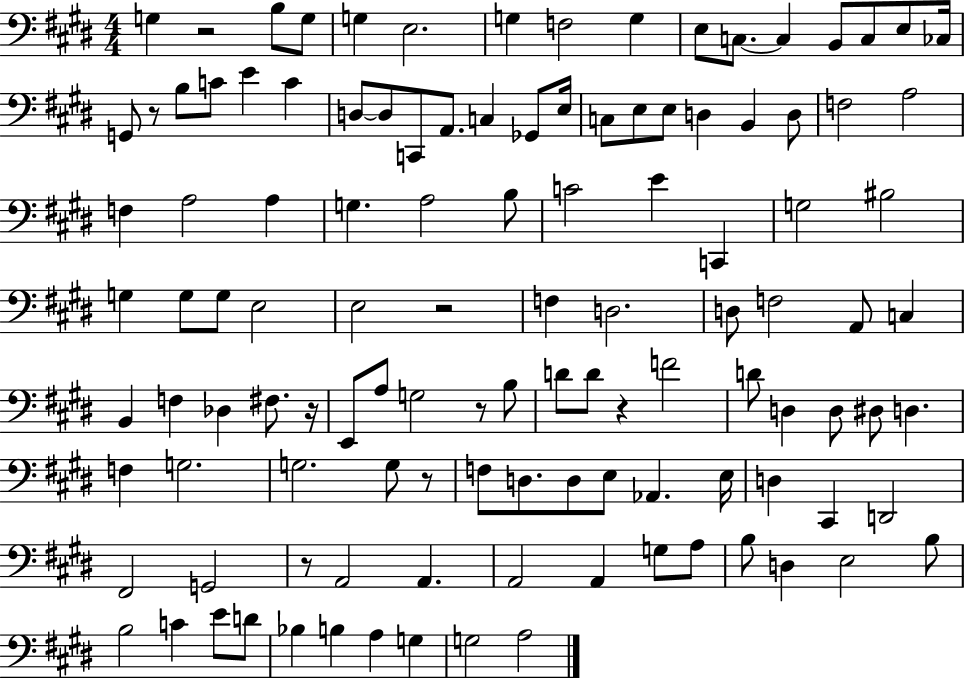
X:1
T:
M:4/4
L:1/8
K:E clef=bass
=G,2 z4 B, =G, | =G,2 E,6 | =G,2 =F,4 =G,2 | E, =C,3/2- =C,2 B,, =C, E, _C,/2 |
=G,, z B, =C E2 =C2 | =D,- =D, =C,, A,,3/2 =C,2 _G,, E,/2 | =C, E, E, =D,2 B,,2 =D, | =F,4 A,4 |
=F,2 A,4 A,2 | =G,3 A,4 B, | =C4 E2 =C,,2 | =G,4 ^B,4 |
=G,2 =G, =G, E,4 | E,4 z4 | =F,2 =D,6 | =D, =F,4 A,, =C,2 |
B,,2 =F,2 _D,2 ^F,3/2 z/2 | E,, A, =G,4 z B, | =D =D z2 =F4 | =D =D,2 =D, ^D, =D,3 |
=F,2 =G,6 | =G,6 =G, z | =F, =D,3/2 =D, E, _A,,3 E,/2 | =D,2 C,,2 =D,,4 |
F,,4 =G,,4 | z A,,4 A,,3 | A,,4 A,,2 =G, A, | B, =D,2 E,4 B, |
B,4 =C2 E =D | _B,2 =B,2 A,2 =G,2 | =G,4 A,4 |]